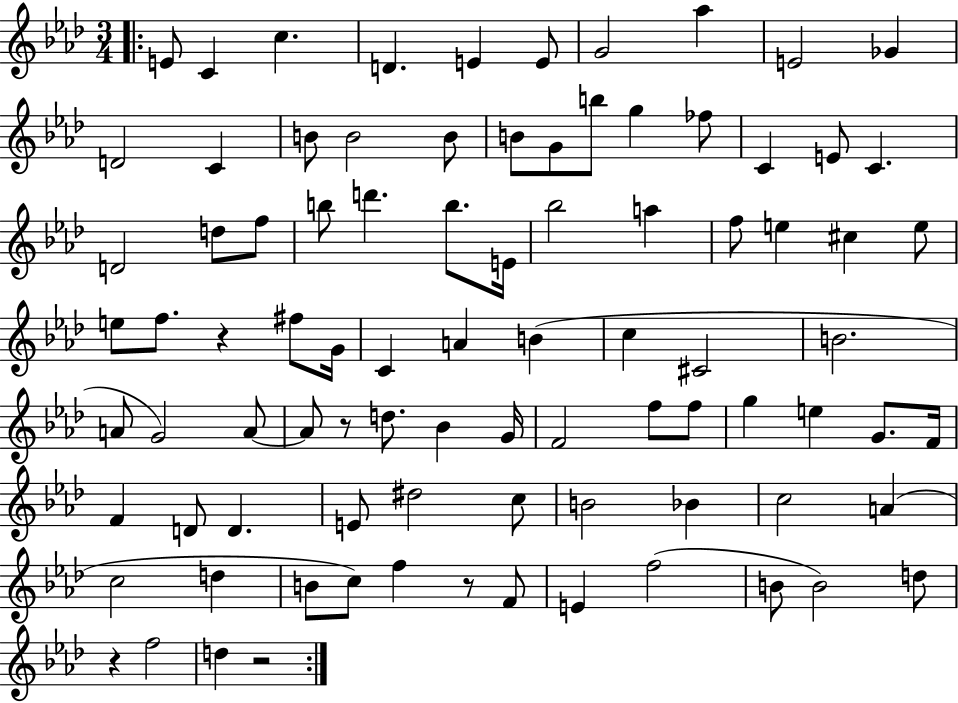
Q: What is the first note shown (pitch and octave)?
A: E4